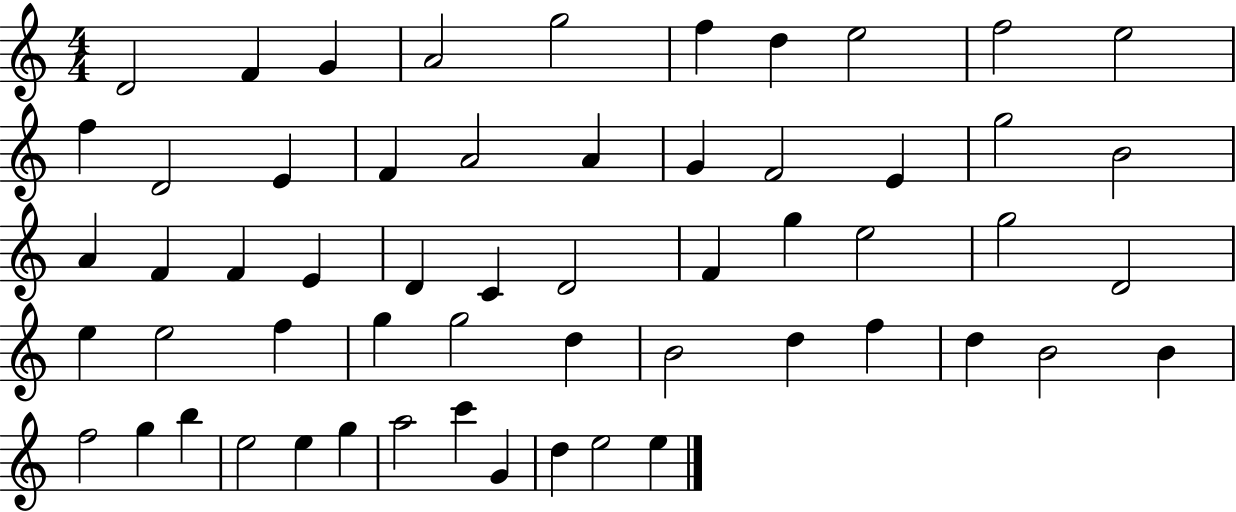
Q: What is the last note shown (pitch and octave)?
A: E5